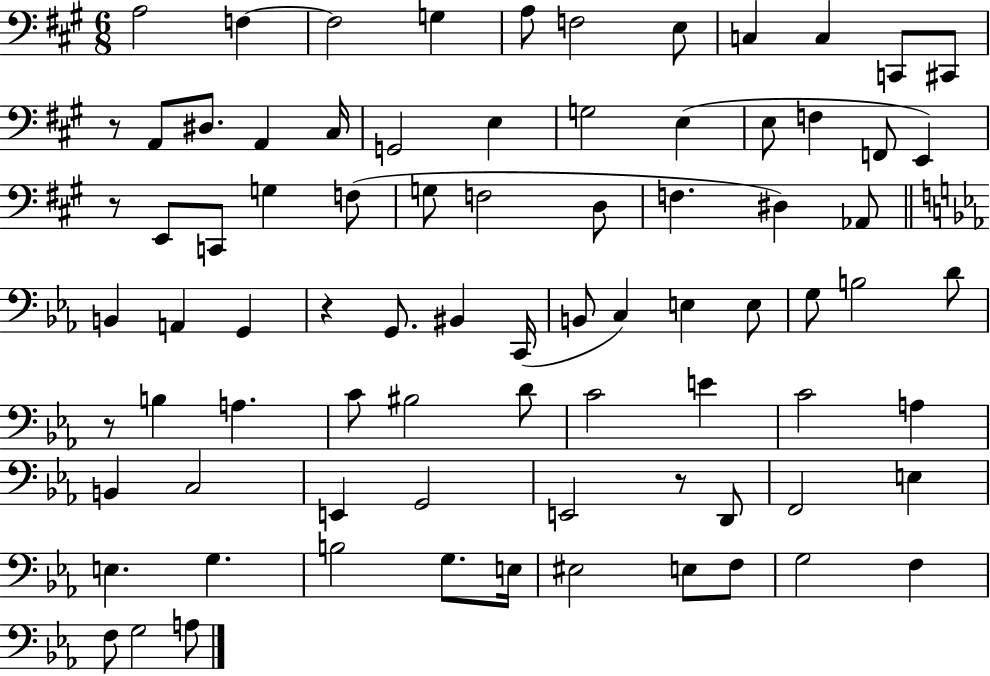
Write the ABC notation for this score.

X:1
T:
M:6/8
L:1/8
K:A clef=bass
A,4 =F,2- | =F,4 =G,2 | A, =F,4 E, | =C,2 =C,2 =C,, ^C,, |
z A,, ^D,3/2 A,,2 C,/2 | =G,,4 E,2 | =G,4 (E,2 | E, =F,2 =F,, E,,2) |
z E,, =C,, =G,2 (=F, | =G, =F,4 D, | =F,3 ^D,2) _A,, ||
K:Eb clef=bass
=B,,2 =A,,2 G,,2 | z2 G,,3/2 ^B,,2 (C,,/2 | =B,, C,2) =E,2 =E, | G, =B,4 D |
z =B,2 =A,3 | C ^B,4 D | C4 =E2 | C4 =A,2 |
=B,,2 C,4 | =E,,2 G,,4 | =E,,4 z D,, | F,,4 =E,2 |
=E,3 G,3 | =B,4 G,3/2 =E,/2 | ^E,4 =E, F, | G,4 F,2 |
F, G,4 =A, |]